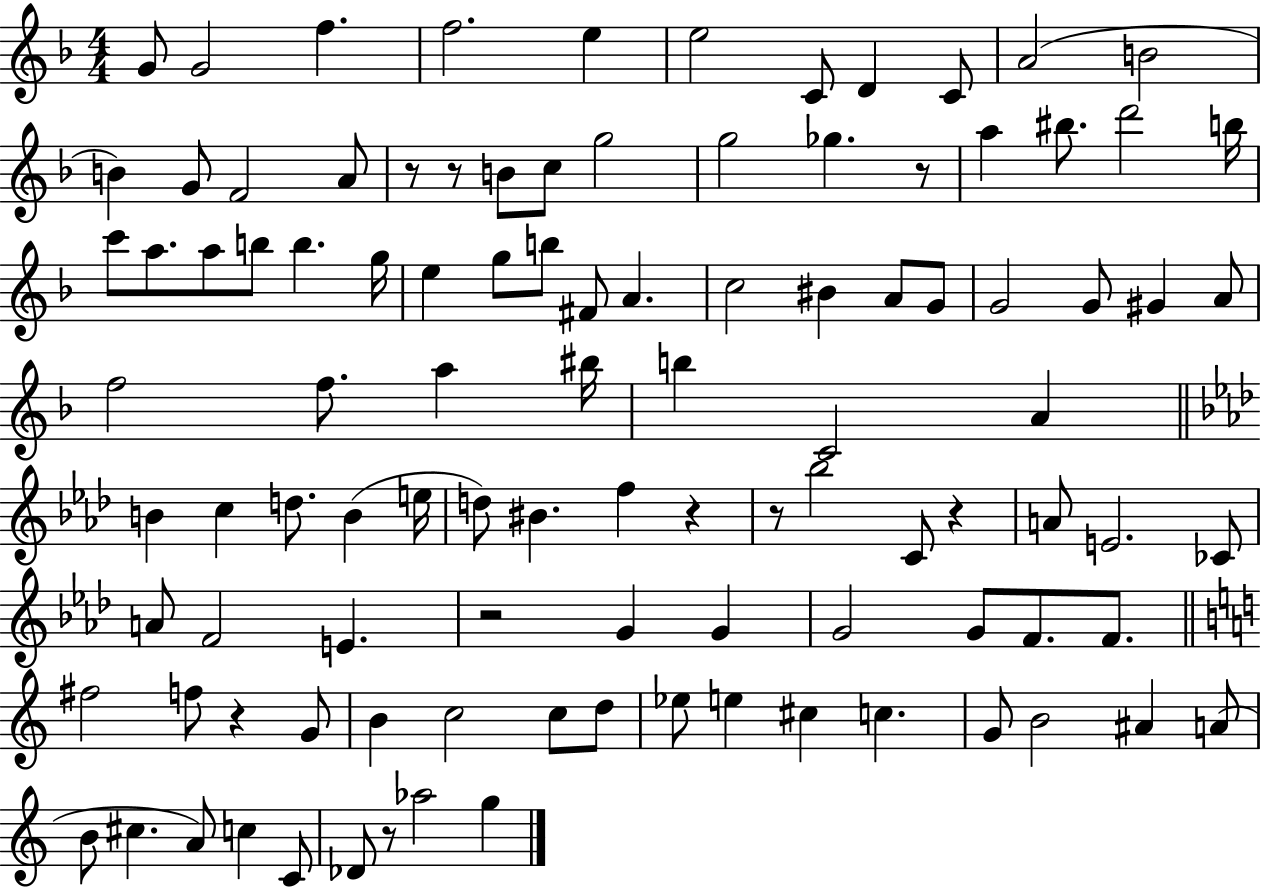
{
  \clef treble
  \numericTimeSignature
  \time 4/4
  \key f \major
  g'8 g'2 f''4. | f''2. e''4 | e''2 c'8 d'4 c'8 | a'2( b'2 | \break b'4) g'8 f'2 a'8 | r8 r8 b'8 c''8 g''2 | g''2 ges''4. r8 | a''4 bis''8. d'''2 b''16 | \break c'''8 a''8. a''8 b''8 b''4. g''16 | e''4 g''8 b''8 fis'8 a'4. | c''2 bis'4 a'8 g'8 | g'2 g'8 gis'4 a'8 | \break f''2 f''8. a''4 bis''16 | b''4 c'2 a'4 | \bar "||" \break \key f \minor b'4 c''4 d''8. b'4( e''16 | d''8) bis'4. f''4 r4 | r8 bes''2 c'8 r4 | a'8 e'2. ces'8 | \break a'8 f'2 e'4. | r2 g'4 g'4 | g'2 g'8 f'8. f'8. | \bar "||" \break \key c \major fis''2 f''8 r4 g'8 | b'4 c''2 c''8 d''8 | ees''8 e''4 cis''4 c''4. | g'8 b'2 ais'4 a'8( | \break b'8 cis''4. a'8) c''4 c'8 | des'8 r8 aes''2 g''4 | \bar "|."
}